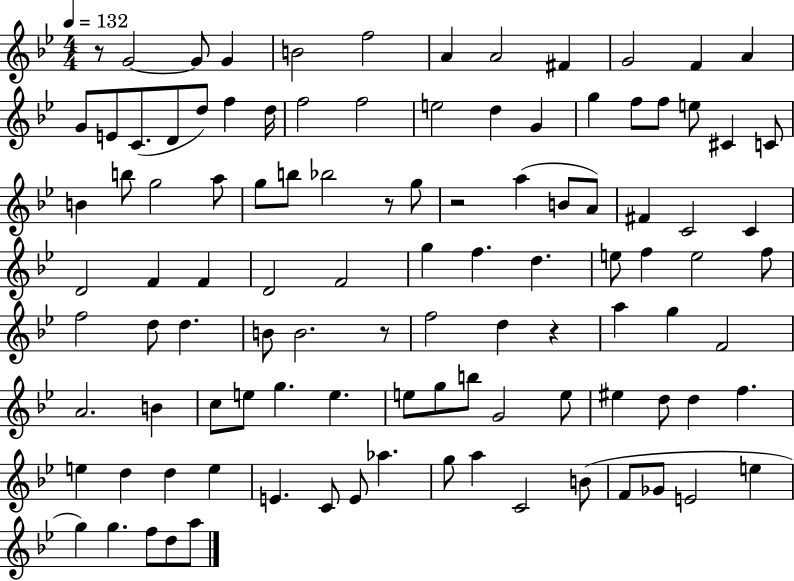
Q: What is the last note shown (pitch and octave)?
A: A5